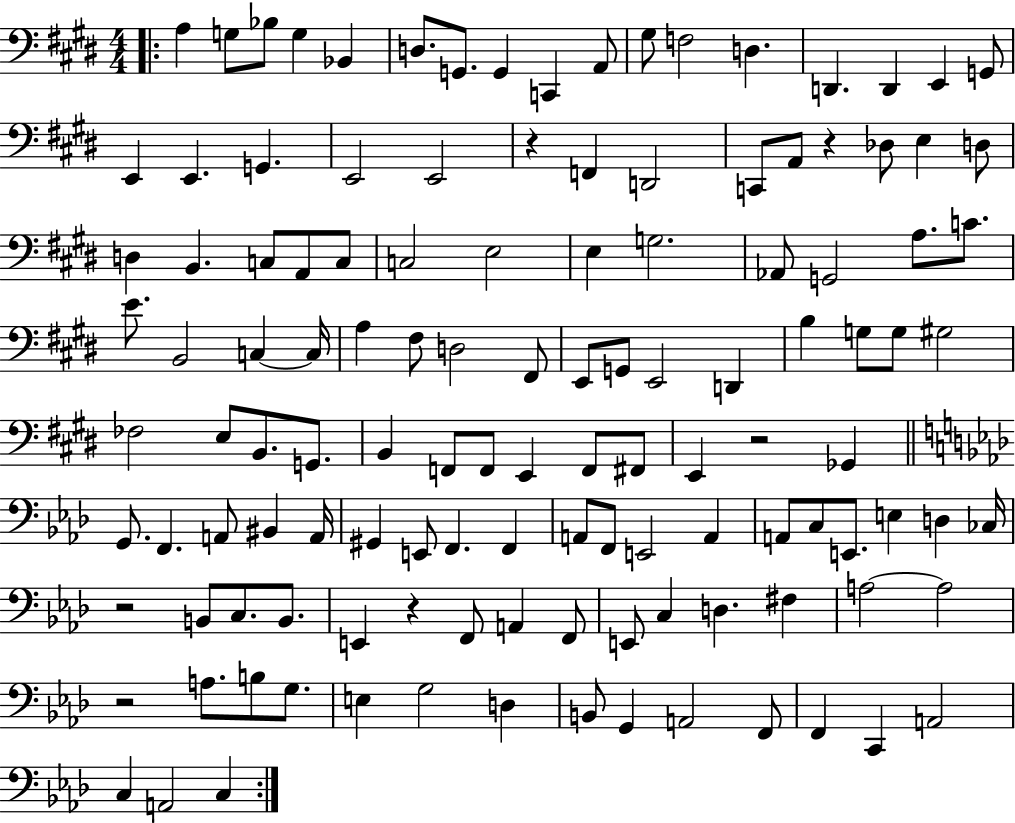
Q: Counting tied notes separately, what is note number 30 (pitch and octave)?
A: D3